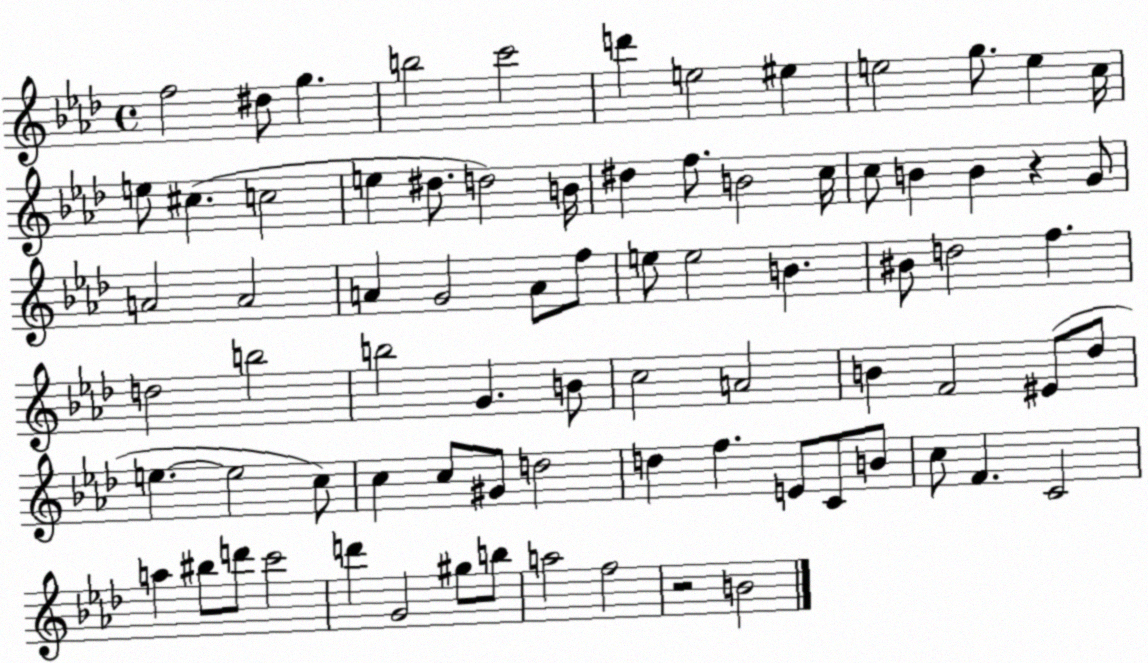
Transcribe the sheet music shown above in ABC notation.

X:1
T:
M:C
L:1/8
K:Ab
f4 ^d g3 | =b4 c'4 | =d'2 =e4 ^e2 | =e4 g3/2 =e2 c/2 |
=e (^c3 =c4 | =e2 ^d3/2 =d4) =B/2 | ^d2 f3/2 =B4 c/2 | c =B2 =B2 z2 G |
=A4 =A4 | =A2 G4 =A f | =e =e4 =B3 | ^B =d4 f3 |
=d4 =b4 | =b4 G3 =B | c4 =A4 | =B2 F4 (^E d |
=e3- =e4 c) | c2 c ^G =d4 | =d2 f3 =E C =B | c F3 C4 |
=a2 ^b =d' c'4 | =d'2 G4 ^g =b | =a4 f4 | z4 =B4 |]